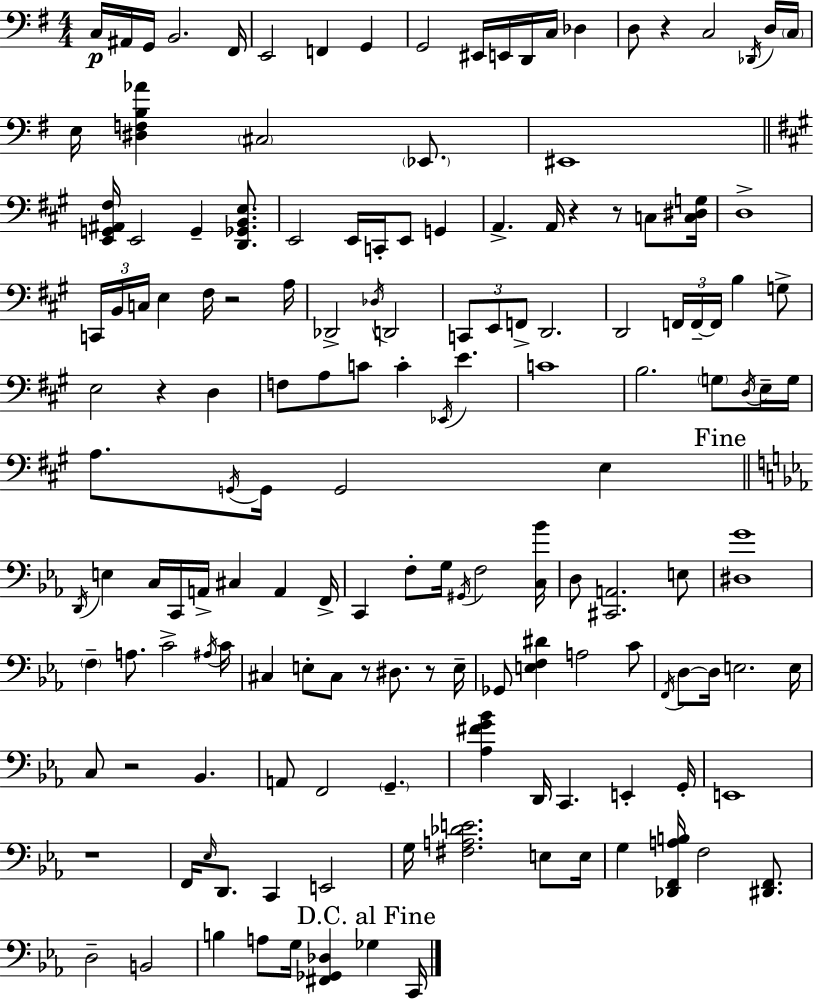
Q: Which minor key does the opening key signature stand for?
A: E minor